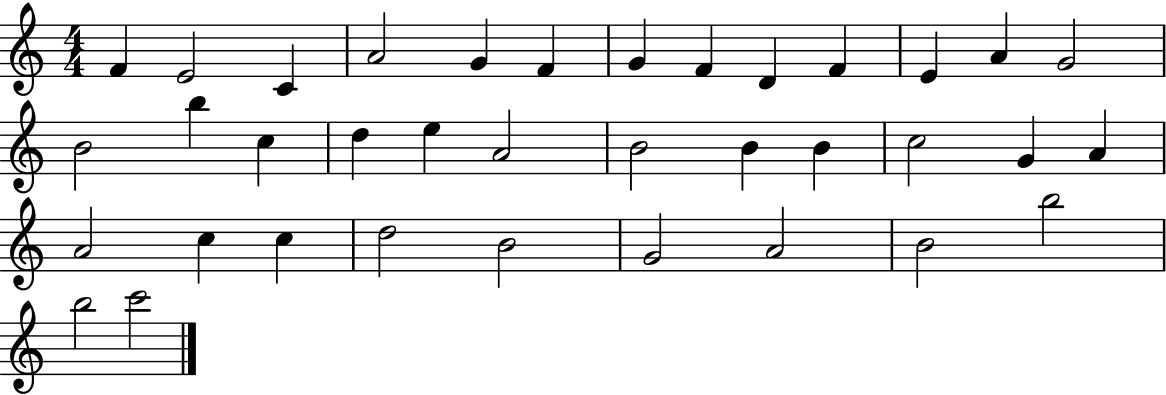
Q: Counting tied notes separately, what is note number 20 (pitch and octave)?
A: B4